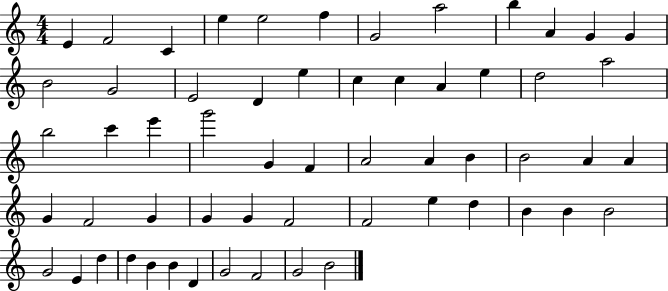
E4/q F4/h C4/q E5/q E5/h F5/q G4/h A5/h B5/q A4/q G4/q G4/q B4/h G4/h E4/h D4/q E5/q C5/q C5/q A4/q E5/q D5/h A5/h B5/h C6/q E6/q G6/h G4/q F4/q A4/h A4/q B4/q B4/h A4/q A4/q G4/q F4/h G4/q G4/q G4/q F4/h F4/h E5/q D5/q B4/q B4/q B4/h G4/h E4/q D5/q D5/q B4/q B4/q D4/q G4/h F4/h G4/h B4/h